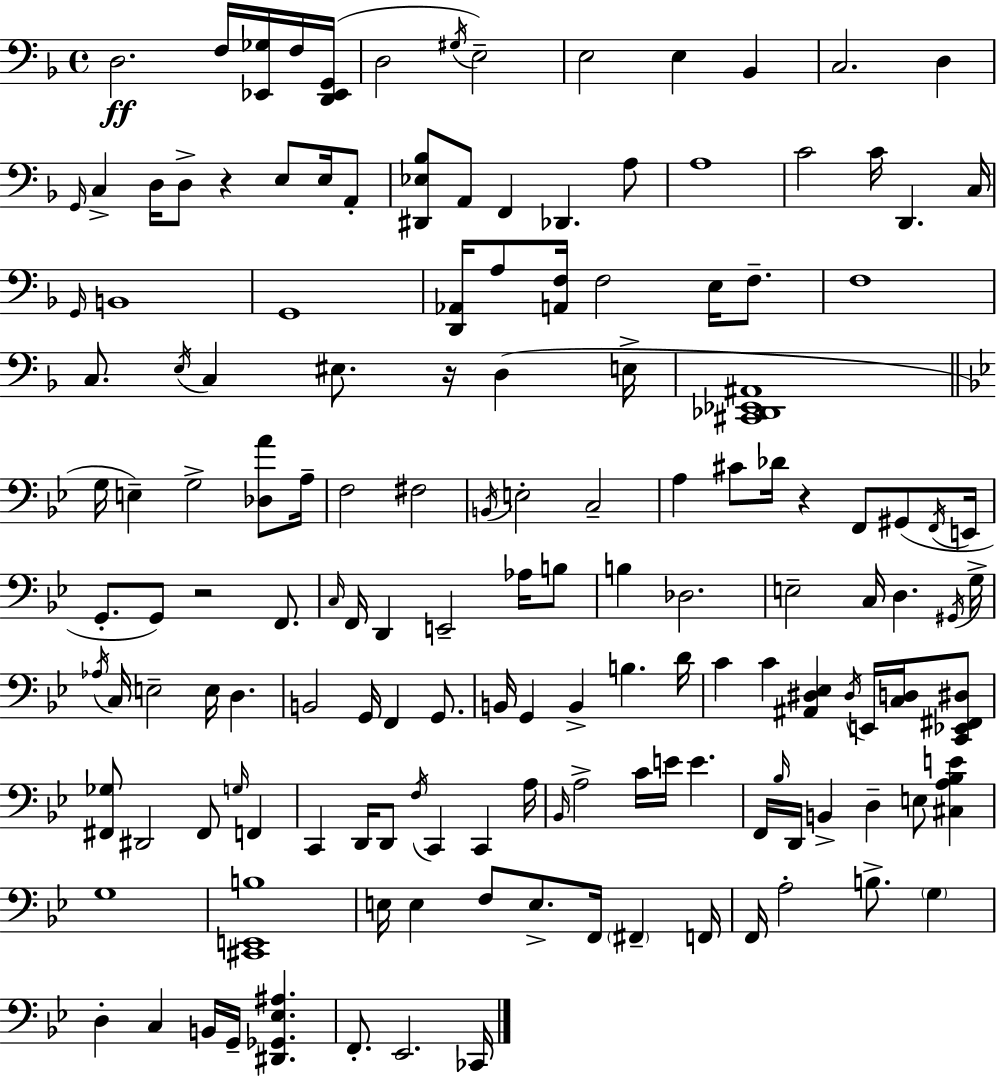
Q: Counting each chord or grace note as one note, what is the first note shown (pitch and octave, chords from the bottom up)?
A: D3